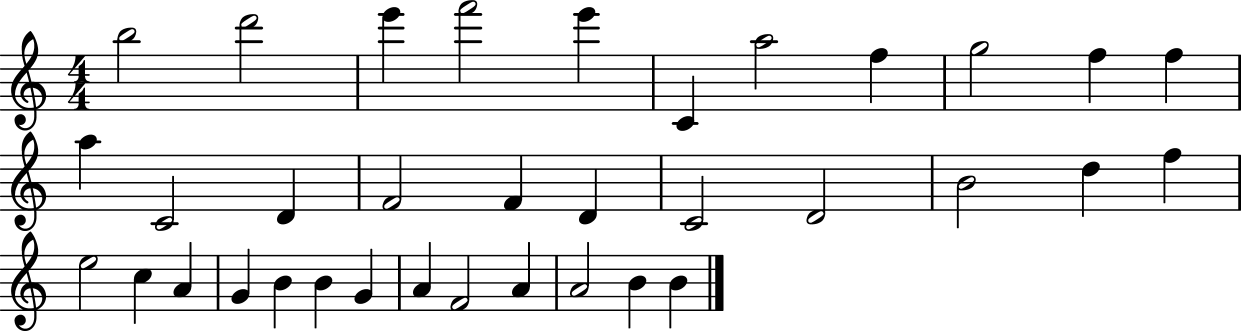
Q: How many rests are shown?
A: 0